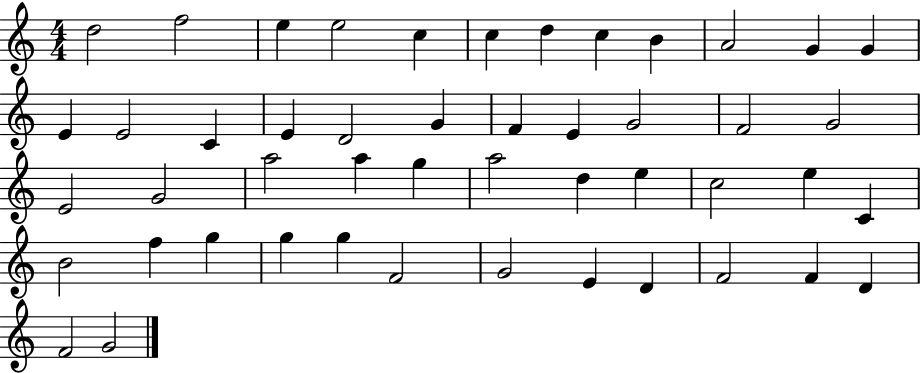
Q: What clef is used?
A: treble